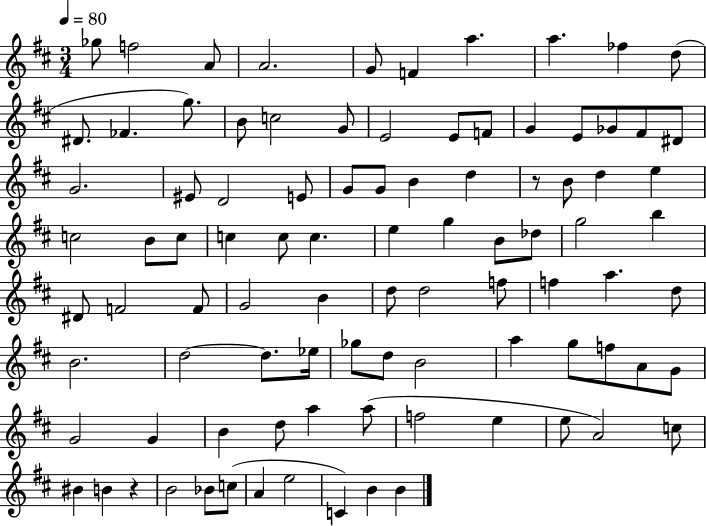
Gb5/e F5/h A4/e A4/h. G4/e F4/q A5/q. A5/q. Fb5/q D5/e D#4/e. Fb4/q. G5/e. B4/e C5/h G4/e E4/h E4/e F4/e G4/q E4/e Gb4/e F#4/e D#4/e G4/h. E#4/e D4/h E4/e G4/e G4/e B4/q D5/q R/e B4/e D5/q E5/q C5/h B4/e C5/e C5/q C5/e C5/q. E5/q G5/q B4/e Db5/e G5/h B5/q D#4/e F4/h F4/e G4/h B4/q D5/e D5/h F5/e F5/q A5/q. D5/e B4/h. D5/h D5/e. Eb5/s Gb5/e D5/e B4/h A5/q G5/e F5/e A4/e G4/e G4/h G4/q B4/q D5/e A5/q A5/e F5/h E5/q E5/e A4/h C5/e B#4/q B4/q R/q B4/h Bb4/e C5/e A4/q E5/h C4/q B4/q B4/q